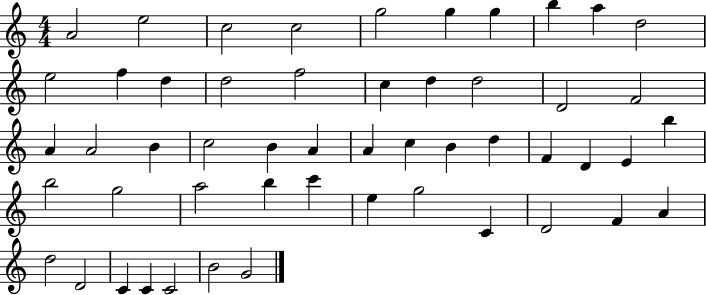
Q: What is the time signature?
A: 4/4